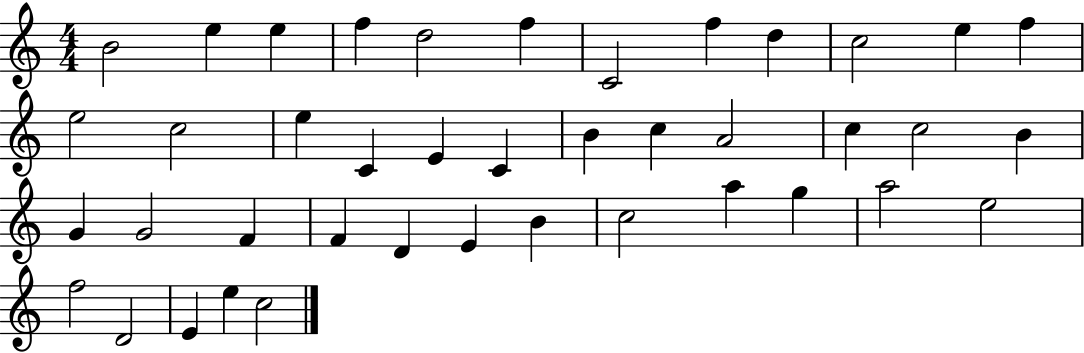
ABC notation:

X:1
T:
M:4/4
L:1/8
K:C
B4 e2 e2 | f2 d4 f2 | C4 f2 d2 | c4 e2 f2 |
e4 c4 | e2 C2 E2 C2 | B2 c2 A4 | c2 c4 B2 |
G2 G4 F2 | F2 D2 E2 B2 | c4 a2 g2 | a4 e4 |
f4 D4 | E2 e2 c4 |]